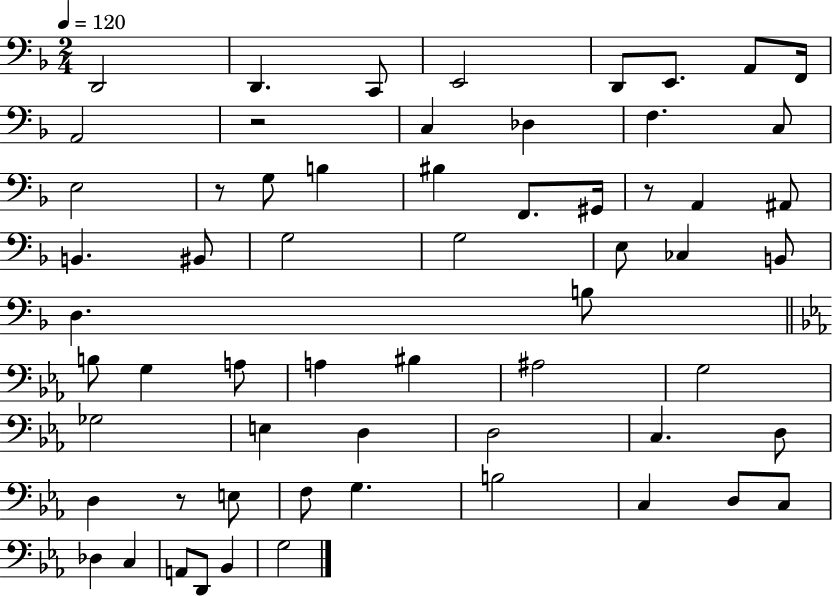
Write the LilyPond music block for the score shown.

{
  \clef bass
  \numericTimeSignature
  \time 2/4
  \key f \major
  \tempo 4 = 120
  d,2 | d,4. c,8 | e,2 | d,8 e,8. a,8 f,16 | \break a,2 | r2 | c4 des4 | f4. c8 | \break e2 | r8 g8 b4 | bis4 f,8. gis,16 | r8 a,4 ais,8 | \break b,4. bis,8 | g2 | g2 | e8 ces4 b,8 | \break d4. b8 | \bar "||" \break \key ees \major b8 g4 a8 | a4 bis4 | ais2 | g2 | \break ges2 | e4 d4 | d2 | c4. d8 | \break d4 r8 e8 | f8 g4. | b2 | c4 d8 c8 | \break des4 c4 | a,8 d,8 bes,4 | g2 | \bar "|."
}